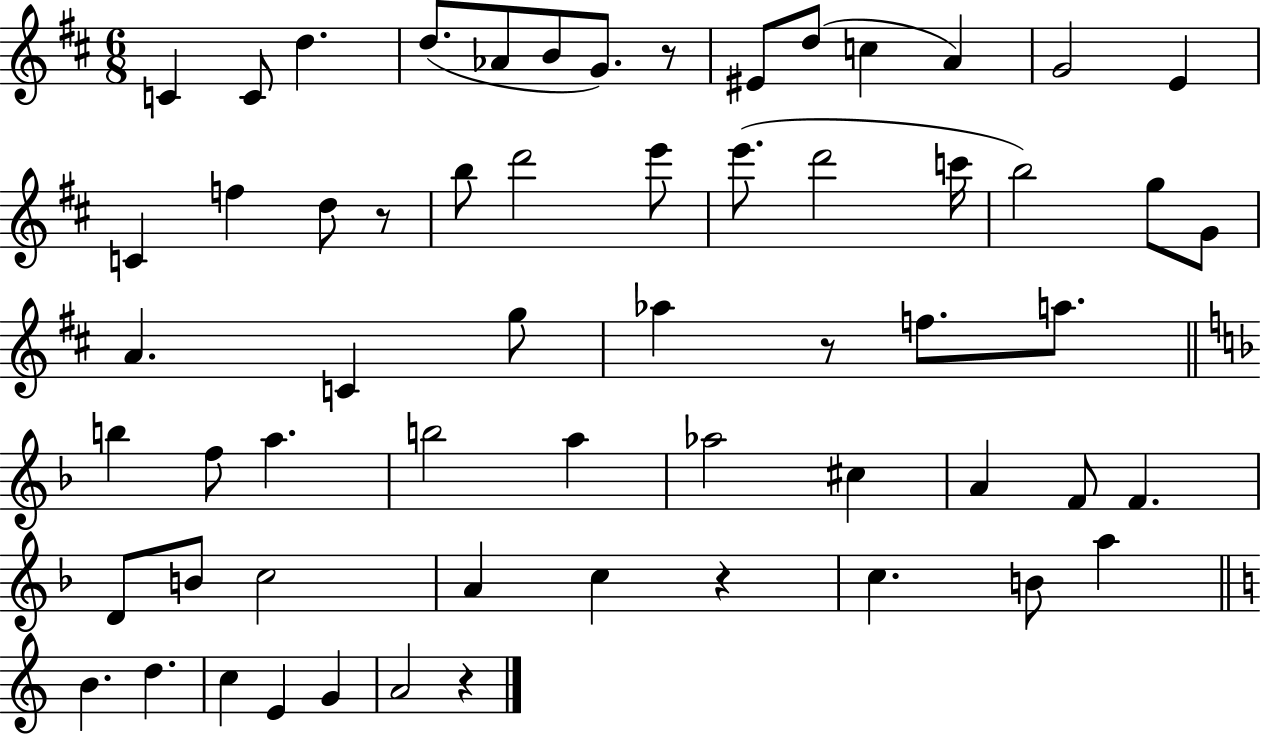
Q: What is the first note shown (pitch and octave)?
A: C4